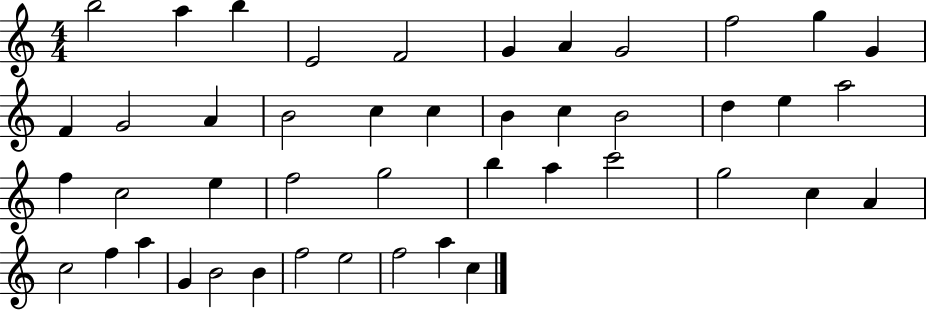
B5/h A5/q B5/q E4/h F4/h G4/q A4/q G4/h F5/h G5/q G4/q F4/q G4/h A4/q B4/h C5/q C5/q B4/q C5/q B4/h D5/q E5/q A5/h F5/q C5/h E5/q F5/h G5/h B5/q A5/q C6/h G5/h C5/q A4/q C5/h F5/q A5/q G4/q B4/h B4/q F5/h E5/h F5/h A5/q C5/q